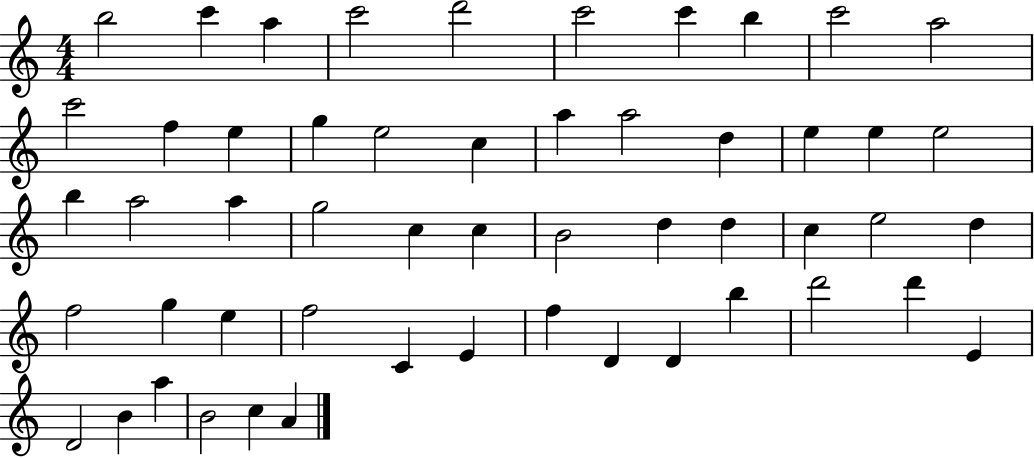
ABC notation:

X:1
T:
M:4/4
L:1/8
K:C
b4 c'2 a2 | c'4 d'4 | c'4 c'2 b2 | c'4 a4 |
c'4 f2 e2 | g2 e4 c2 | a2 a4 d2 | e2 e2 e4 |
b2 a4 a2 | g4 c2 c2 | B4 d2 d2 | c2 e4 d2 |
f4 g2 e2 | f4 C2 E2 | f2 D2 D2 b2 | d'4 d'2 E2 |
D4 B2 a2 | B4 c2 A2 |]